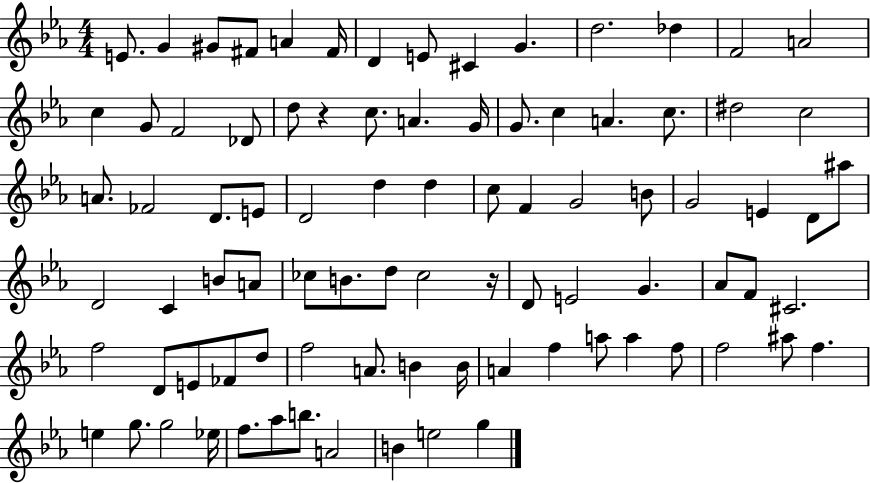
X:1
T:
M:4/4
L:1/8
K:Eb
=E3/2 G2 ^G ^F =A2 ^F/2 | D2 =E ^C2 G3 | d6 _d2 | F4 =A4 |
c2 G F4 _D | d z2 c3/2 =A3 G/2 | G3/2 c2 =A3 c3/2 | ^d4 c4 |
=A3/2 _F4 D3/2 =E | D4 d2 d2 | c F2 G4 =B | G4 =E2 D ^a |
D4 C2 =B =A | _c =B3/2 d _c4 z/2 | D =E4 G3 | A F ^C6 |
f4 D =E _F d | f4 =A3/2 =B2 =B/2 | =A2 f2 =a =a2 f | f4 ^a f3 |
=e2 g3/2 g4 _e/2 | f3/2 a =b3/2 =A4 | =B2 =e4 g2 |]